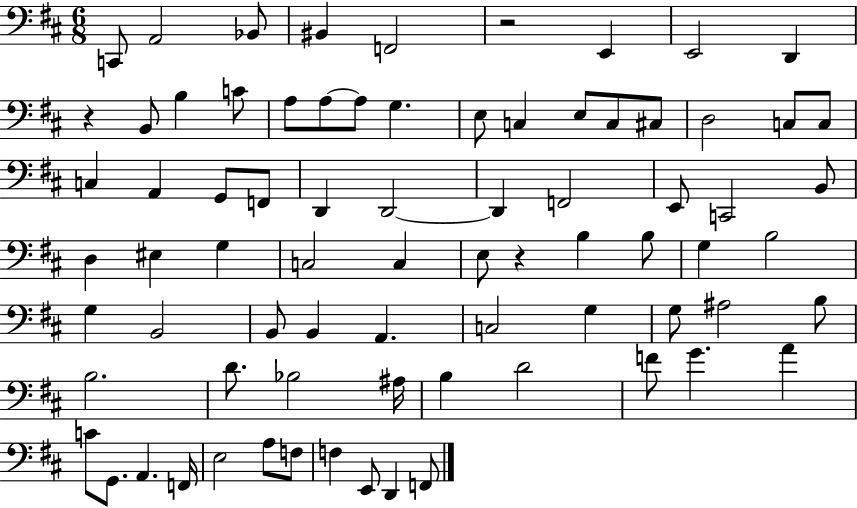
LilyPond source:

{
  \clef bass
  \numericTimeSignature
  \time 6/8
  \key d \major
  c,8 a,2 bes,8 | bis,4 f,2 | r2 e,4 | e,2 d,4 | \break r4 b,8 b4 c'8 | a8 a8~ a8 g4. | e8 c4 e8 c8 cis8 | d2 c8 c8 | \break c4 a,4 g,8 f,8 | d,4 d,2~ | d,4 f,2 | e,8 c,2 b,8 | \break d4 eis4 g4 | c2 c4 | e8 r4 b4 b8 | g4 b2 | \break g4 b,2 | b,8 b,4 a,4. | c2 g4 | g8 ais2 b8 | \break b2. | d'8. bes2 ais16 | b4 d'2 | f'8 g'4. a'4 | \break c'8 g,8. a,4. f,16 | e2 a8 f8 | f4 e,8 d,4 f,8 | \bar "|."
}